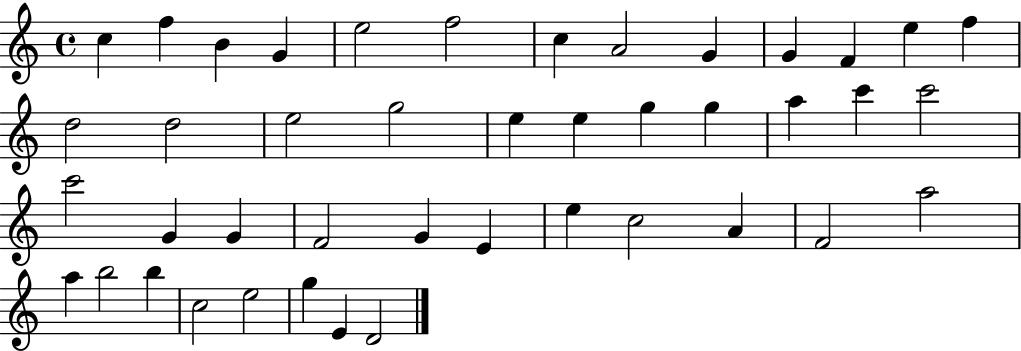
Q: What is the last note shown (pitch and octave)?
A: D4